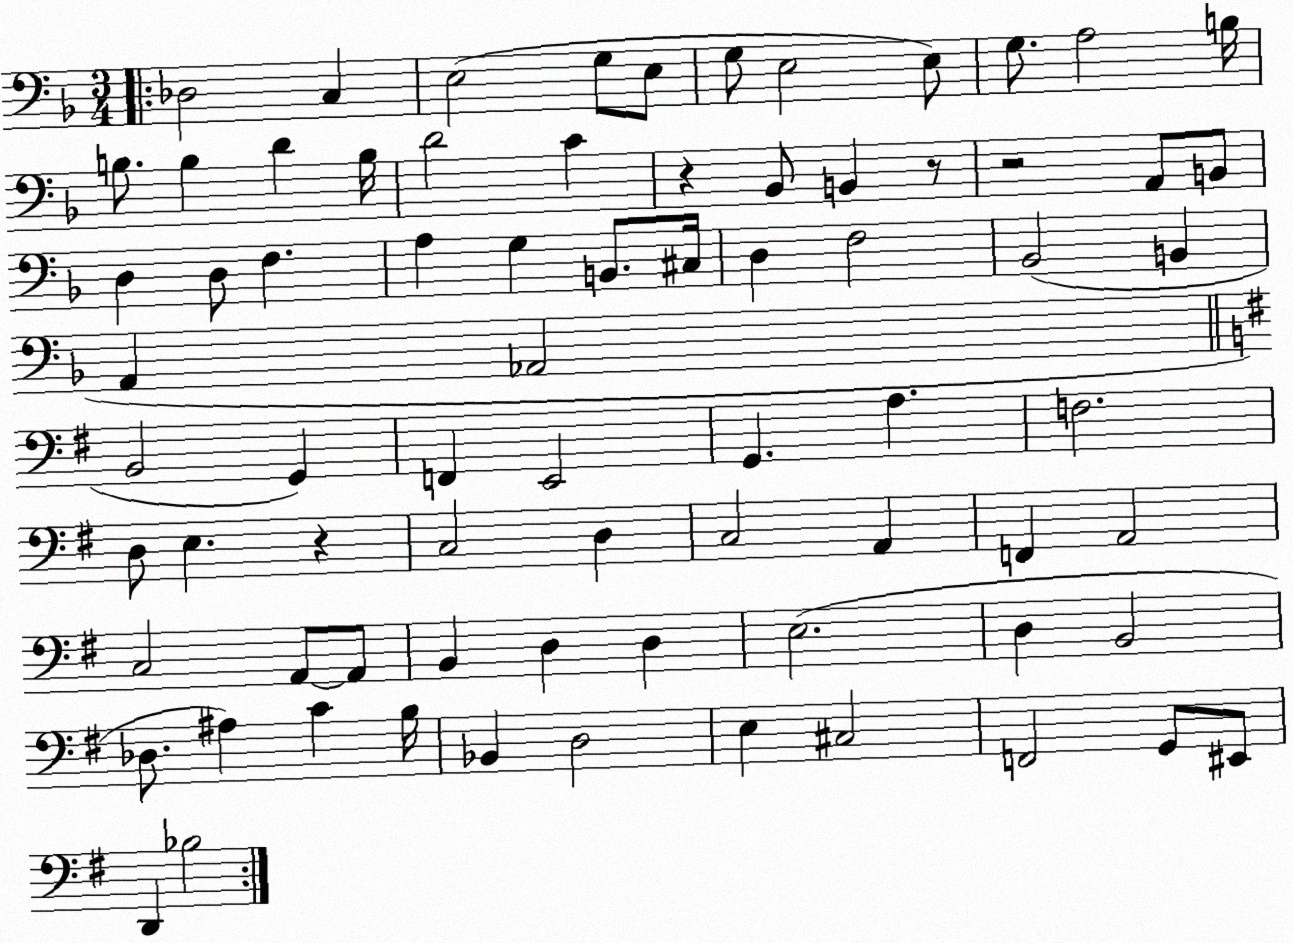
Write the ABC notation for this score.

X:1
T:
M:3/4
L:1/8
K:F clef=bass
|: _D,4 C,2 | (E,4 G, E, | G, E,4 E,) | G,3/2 A,4 =B,/2 |
=B,3/2 =B,2 D2 =B,/2 | D4 C2 | z2 B,, =B,,2 z | z4 A,, =B,, |
D,2 D, F,3 | A,2 G,2 =B,,3/2 ^C,/2 | D,2 F,4 | (B,,4 =B,,2 |
A,,2 _A,,4 ||
K:Em clef=bass
B,,4 G,,2) | =F,,2 E,,4 | G,,3 A,3 | =F,6 |
D, E,3 z2 | C,4 D,2 | C,4 A,,2 | =F,,2 A,,4 |
C,4 A,,- A,, | B,,2 D,2 D,2 | (E,6 | D,2 B,,4 |
_D,3/2 ^A,2) C2 B,/2 | _B,,2 D,4 | E,2 ^C,4 | =F,,4 G,, ^E,, |
D,,2 _B,4 :|